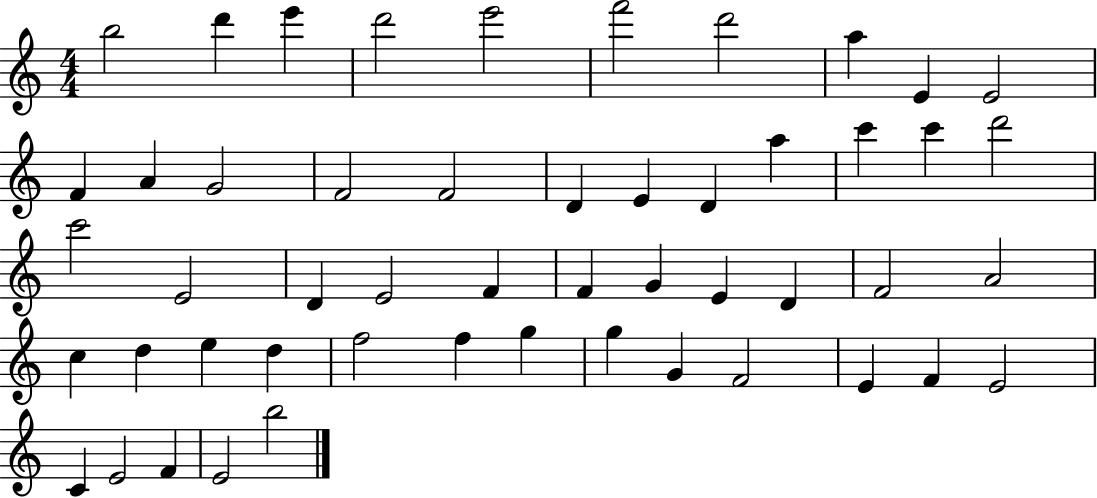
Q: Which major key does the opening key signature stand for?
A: C major